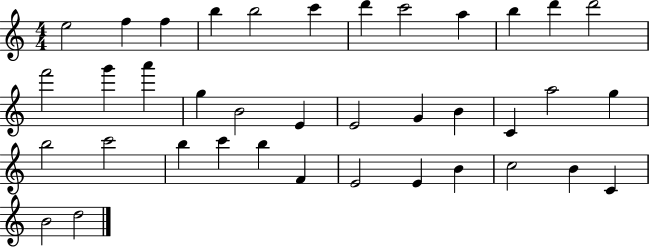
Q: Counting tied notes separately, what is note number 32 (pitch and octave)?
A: E4